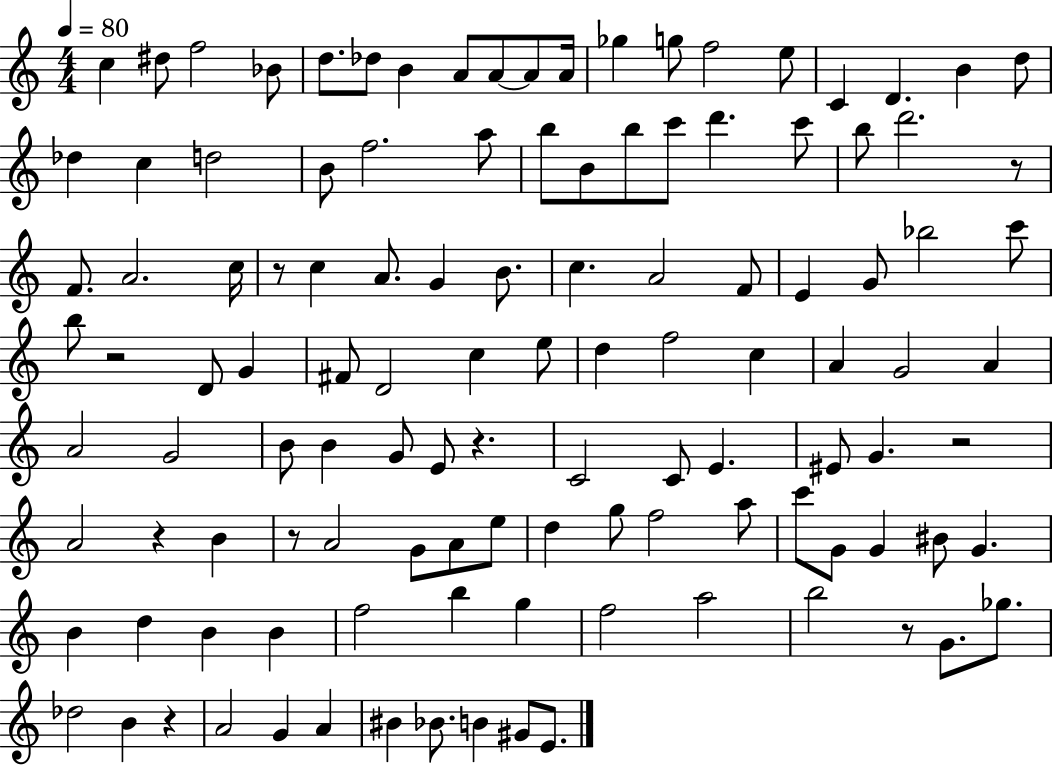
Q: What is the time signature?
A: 4/4